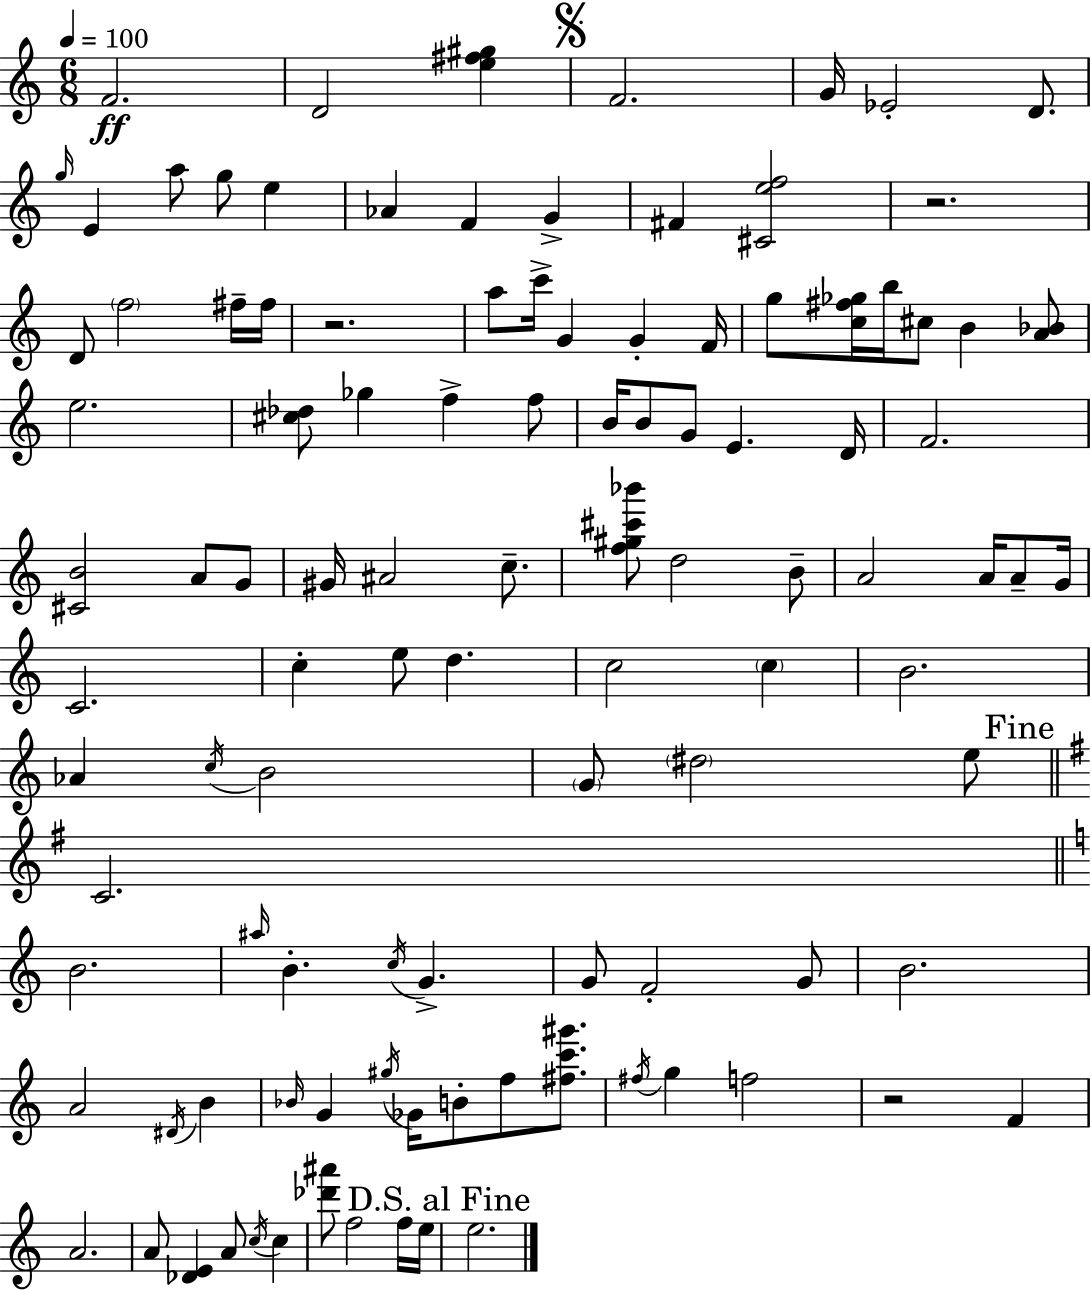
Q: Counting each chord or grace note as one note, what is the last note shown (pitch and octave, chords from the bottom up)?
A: E5